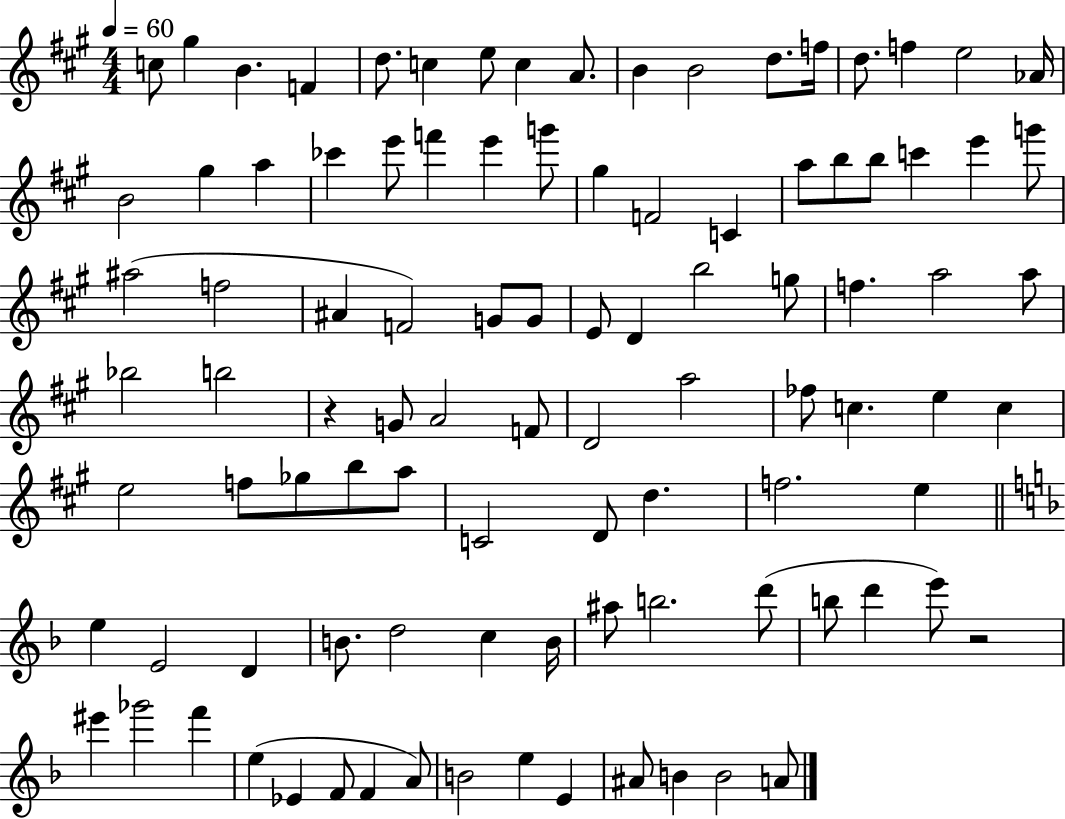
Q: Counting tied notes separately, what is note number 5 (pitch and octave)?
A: D5